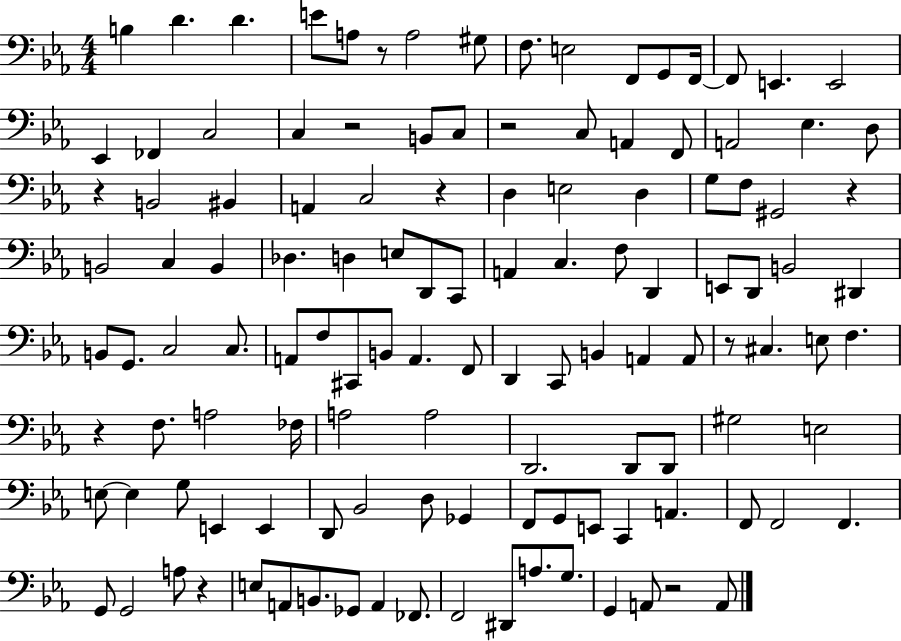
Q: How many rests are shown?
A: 10